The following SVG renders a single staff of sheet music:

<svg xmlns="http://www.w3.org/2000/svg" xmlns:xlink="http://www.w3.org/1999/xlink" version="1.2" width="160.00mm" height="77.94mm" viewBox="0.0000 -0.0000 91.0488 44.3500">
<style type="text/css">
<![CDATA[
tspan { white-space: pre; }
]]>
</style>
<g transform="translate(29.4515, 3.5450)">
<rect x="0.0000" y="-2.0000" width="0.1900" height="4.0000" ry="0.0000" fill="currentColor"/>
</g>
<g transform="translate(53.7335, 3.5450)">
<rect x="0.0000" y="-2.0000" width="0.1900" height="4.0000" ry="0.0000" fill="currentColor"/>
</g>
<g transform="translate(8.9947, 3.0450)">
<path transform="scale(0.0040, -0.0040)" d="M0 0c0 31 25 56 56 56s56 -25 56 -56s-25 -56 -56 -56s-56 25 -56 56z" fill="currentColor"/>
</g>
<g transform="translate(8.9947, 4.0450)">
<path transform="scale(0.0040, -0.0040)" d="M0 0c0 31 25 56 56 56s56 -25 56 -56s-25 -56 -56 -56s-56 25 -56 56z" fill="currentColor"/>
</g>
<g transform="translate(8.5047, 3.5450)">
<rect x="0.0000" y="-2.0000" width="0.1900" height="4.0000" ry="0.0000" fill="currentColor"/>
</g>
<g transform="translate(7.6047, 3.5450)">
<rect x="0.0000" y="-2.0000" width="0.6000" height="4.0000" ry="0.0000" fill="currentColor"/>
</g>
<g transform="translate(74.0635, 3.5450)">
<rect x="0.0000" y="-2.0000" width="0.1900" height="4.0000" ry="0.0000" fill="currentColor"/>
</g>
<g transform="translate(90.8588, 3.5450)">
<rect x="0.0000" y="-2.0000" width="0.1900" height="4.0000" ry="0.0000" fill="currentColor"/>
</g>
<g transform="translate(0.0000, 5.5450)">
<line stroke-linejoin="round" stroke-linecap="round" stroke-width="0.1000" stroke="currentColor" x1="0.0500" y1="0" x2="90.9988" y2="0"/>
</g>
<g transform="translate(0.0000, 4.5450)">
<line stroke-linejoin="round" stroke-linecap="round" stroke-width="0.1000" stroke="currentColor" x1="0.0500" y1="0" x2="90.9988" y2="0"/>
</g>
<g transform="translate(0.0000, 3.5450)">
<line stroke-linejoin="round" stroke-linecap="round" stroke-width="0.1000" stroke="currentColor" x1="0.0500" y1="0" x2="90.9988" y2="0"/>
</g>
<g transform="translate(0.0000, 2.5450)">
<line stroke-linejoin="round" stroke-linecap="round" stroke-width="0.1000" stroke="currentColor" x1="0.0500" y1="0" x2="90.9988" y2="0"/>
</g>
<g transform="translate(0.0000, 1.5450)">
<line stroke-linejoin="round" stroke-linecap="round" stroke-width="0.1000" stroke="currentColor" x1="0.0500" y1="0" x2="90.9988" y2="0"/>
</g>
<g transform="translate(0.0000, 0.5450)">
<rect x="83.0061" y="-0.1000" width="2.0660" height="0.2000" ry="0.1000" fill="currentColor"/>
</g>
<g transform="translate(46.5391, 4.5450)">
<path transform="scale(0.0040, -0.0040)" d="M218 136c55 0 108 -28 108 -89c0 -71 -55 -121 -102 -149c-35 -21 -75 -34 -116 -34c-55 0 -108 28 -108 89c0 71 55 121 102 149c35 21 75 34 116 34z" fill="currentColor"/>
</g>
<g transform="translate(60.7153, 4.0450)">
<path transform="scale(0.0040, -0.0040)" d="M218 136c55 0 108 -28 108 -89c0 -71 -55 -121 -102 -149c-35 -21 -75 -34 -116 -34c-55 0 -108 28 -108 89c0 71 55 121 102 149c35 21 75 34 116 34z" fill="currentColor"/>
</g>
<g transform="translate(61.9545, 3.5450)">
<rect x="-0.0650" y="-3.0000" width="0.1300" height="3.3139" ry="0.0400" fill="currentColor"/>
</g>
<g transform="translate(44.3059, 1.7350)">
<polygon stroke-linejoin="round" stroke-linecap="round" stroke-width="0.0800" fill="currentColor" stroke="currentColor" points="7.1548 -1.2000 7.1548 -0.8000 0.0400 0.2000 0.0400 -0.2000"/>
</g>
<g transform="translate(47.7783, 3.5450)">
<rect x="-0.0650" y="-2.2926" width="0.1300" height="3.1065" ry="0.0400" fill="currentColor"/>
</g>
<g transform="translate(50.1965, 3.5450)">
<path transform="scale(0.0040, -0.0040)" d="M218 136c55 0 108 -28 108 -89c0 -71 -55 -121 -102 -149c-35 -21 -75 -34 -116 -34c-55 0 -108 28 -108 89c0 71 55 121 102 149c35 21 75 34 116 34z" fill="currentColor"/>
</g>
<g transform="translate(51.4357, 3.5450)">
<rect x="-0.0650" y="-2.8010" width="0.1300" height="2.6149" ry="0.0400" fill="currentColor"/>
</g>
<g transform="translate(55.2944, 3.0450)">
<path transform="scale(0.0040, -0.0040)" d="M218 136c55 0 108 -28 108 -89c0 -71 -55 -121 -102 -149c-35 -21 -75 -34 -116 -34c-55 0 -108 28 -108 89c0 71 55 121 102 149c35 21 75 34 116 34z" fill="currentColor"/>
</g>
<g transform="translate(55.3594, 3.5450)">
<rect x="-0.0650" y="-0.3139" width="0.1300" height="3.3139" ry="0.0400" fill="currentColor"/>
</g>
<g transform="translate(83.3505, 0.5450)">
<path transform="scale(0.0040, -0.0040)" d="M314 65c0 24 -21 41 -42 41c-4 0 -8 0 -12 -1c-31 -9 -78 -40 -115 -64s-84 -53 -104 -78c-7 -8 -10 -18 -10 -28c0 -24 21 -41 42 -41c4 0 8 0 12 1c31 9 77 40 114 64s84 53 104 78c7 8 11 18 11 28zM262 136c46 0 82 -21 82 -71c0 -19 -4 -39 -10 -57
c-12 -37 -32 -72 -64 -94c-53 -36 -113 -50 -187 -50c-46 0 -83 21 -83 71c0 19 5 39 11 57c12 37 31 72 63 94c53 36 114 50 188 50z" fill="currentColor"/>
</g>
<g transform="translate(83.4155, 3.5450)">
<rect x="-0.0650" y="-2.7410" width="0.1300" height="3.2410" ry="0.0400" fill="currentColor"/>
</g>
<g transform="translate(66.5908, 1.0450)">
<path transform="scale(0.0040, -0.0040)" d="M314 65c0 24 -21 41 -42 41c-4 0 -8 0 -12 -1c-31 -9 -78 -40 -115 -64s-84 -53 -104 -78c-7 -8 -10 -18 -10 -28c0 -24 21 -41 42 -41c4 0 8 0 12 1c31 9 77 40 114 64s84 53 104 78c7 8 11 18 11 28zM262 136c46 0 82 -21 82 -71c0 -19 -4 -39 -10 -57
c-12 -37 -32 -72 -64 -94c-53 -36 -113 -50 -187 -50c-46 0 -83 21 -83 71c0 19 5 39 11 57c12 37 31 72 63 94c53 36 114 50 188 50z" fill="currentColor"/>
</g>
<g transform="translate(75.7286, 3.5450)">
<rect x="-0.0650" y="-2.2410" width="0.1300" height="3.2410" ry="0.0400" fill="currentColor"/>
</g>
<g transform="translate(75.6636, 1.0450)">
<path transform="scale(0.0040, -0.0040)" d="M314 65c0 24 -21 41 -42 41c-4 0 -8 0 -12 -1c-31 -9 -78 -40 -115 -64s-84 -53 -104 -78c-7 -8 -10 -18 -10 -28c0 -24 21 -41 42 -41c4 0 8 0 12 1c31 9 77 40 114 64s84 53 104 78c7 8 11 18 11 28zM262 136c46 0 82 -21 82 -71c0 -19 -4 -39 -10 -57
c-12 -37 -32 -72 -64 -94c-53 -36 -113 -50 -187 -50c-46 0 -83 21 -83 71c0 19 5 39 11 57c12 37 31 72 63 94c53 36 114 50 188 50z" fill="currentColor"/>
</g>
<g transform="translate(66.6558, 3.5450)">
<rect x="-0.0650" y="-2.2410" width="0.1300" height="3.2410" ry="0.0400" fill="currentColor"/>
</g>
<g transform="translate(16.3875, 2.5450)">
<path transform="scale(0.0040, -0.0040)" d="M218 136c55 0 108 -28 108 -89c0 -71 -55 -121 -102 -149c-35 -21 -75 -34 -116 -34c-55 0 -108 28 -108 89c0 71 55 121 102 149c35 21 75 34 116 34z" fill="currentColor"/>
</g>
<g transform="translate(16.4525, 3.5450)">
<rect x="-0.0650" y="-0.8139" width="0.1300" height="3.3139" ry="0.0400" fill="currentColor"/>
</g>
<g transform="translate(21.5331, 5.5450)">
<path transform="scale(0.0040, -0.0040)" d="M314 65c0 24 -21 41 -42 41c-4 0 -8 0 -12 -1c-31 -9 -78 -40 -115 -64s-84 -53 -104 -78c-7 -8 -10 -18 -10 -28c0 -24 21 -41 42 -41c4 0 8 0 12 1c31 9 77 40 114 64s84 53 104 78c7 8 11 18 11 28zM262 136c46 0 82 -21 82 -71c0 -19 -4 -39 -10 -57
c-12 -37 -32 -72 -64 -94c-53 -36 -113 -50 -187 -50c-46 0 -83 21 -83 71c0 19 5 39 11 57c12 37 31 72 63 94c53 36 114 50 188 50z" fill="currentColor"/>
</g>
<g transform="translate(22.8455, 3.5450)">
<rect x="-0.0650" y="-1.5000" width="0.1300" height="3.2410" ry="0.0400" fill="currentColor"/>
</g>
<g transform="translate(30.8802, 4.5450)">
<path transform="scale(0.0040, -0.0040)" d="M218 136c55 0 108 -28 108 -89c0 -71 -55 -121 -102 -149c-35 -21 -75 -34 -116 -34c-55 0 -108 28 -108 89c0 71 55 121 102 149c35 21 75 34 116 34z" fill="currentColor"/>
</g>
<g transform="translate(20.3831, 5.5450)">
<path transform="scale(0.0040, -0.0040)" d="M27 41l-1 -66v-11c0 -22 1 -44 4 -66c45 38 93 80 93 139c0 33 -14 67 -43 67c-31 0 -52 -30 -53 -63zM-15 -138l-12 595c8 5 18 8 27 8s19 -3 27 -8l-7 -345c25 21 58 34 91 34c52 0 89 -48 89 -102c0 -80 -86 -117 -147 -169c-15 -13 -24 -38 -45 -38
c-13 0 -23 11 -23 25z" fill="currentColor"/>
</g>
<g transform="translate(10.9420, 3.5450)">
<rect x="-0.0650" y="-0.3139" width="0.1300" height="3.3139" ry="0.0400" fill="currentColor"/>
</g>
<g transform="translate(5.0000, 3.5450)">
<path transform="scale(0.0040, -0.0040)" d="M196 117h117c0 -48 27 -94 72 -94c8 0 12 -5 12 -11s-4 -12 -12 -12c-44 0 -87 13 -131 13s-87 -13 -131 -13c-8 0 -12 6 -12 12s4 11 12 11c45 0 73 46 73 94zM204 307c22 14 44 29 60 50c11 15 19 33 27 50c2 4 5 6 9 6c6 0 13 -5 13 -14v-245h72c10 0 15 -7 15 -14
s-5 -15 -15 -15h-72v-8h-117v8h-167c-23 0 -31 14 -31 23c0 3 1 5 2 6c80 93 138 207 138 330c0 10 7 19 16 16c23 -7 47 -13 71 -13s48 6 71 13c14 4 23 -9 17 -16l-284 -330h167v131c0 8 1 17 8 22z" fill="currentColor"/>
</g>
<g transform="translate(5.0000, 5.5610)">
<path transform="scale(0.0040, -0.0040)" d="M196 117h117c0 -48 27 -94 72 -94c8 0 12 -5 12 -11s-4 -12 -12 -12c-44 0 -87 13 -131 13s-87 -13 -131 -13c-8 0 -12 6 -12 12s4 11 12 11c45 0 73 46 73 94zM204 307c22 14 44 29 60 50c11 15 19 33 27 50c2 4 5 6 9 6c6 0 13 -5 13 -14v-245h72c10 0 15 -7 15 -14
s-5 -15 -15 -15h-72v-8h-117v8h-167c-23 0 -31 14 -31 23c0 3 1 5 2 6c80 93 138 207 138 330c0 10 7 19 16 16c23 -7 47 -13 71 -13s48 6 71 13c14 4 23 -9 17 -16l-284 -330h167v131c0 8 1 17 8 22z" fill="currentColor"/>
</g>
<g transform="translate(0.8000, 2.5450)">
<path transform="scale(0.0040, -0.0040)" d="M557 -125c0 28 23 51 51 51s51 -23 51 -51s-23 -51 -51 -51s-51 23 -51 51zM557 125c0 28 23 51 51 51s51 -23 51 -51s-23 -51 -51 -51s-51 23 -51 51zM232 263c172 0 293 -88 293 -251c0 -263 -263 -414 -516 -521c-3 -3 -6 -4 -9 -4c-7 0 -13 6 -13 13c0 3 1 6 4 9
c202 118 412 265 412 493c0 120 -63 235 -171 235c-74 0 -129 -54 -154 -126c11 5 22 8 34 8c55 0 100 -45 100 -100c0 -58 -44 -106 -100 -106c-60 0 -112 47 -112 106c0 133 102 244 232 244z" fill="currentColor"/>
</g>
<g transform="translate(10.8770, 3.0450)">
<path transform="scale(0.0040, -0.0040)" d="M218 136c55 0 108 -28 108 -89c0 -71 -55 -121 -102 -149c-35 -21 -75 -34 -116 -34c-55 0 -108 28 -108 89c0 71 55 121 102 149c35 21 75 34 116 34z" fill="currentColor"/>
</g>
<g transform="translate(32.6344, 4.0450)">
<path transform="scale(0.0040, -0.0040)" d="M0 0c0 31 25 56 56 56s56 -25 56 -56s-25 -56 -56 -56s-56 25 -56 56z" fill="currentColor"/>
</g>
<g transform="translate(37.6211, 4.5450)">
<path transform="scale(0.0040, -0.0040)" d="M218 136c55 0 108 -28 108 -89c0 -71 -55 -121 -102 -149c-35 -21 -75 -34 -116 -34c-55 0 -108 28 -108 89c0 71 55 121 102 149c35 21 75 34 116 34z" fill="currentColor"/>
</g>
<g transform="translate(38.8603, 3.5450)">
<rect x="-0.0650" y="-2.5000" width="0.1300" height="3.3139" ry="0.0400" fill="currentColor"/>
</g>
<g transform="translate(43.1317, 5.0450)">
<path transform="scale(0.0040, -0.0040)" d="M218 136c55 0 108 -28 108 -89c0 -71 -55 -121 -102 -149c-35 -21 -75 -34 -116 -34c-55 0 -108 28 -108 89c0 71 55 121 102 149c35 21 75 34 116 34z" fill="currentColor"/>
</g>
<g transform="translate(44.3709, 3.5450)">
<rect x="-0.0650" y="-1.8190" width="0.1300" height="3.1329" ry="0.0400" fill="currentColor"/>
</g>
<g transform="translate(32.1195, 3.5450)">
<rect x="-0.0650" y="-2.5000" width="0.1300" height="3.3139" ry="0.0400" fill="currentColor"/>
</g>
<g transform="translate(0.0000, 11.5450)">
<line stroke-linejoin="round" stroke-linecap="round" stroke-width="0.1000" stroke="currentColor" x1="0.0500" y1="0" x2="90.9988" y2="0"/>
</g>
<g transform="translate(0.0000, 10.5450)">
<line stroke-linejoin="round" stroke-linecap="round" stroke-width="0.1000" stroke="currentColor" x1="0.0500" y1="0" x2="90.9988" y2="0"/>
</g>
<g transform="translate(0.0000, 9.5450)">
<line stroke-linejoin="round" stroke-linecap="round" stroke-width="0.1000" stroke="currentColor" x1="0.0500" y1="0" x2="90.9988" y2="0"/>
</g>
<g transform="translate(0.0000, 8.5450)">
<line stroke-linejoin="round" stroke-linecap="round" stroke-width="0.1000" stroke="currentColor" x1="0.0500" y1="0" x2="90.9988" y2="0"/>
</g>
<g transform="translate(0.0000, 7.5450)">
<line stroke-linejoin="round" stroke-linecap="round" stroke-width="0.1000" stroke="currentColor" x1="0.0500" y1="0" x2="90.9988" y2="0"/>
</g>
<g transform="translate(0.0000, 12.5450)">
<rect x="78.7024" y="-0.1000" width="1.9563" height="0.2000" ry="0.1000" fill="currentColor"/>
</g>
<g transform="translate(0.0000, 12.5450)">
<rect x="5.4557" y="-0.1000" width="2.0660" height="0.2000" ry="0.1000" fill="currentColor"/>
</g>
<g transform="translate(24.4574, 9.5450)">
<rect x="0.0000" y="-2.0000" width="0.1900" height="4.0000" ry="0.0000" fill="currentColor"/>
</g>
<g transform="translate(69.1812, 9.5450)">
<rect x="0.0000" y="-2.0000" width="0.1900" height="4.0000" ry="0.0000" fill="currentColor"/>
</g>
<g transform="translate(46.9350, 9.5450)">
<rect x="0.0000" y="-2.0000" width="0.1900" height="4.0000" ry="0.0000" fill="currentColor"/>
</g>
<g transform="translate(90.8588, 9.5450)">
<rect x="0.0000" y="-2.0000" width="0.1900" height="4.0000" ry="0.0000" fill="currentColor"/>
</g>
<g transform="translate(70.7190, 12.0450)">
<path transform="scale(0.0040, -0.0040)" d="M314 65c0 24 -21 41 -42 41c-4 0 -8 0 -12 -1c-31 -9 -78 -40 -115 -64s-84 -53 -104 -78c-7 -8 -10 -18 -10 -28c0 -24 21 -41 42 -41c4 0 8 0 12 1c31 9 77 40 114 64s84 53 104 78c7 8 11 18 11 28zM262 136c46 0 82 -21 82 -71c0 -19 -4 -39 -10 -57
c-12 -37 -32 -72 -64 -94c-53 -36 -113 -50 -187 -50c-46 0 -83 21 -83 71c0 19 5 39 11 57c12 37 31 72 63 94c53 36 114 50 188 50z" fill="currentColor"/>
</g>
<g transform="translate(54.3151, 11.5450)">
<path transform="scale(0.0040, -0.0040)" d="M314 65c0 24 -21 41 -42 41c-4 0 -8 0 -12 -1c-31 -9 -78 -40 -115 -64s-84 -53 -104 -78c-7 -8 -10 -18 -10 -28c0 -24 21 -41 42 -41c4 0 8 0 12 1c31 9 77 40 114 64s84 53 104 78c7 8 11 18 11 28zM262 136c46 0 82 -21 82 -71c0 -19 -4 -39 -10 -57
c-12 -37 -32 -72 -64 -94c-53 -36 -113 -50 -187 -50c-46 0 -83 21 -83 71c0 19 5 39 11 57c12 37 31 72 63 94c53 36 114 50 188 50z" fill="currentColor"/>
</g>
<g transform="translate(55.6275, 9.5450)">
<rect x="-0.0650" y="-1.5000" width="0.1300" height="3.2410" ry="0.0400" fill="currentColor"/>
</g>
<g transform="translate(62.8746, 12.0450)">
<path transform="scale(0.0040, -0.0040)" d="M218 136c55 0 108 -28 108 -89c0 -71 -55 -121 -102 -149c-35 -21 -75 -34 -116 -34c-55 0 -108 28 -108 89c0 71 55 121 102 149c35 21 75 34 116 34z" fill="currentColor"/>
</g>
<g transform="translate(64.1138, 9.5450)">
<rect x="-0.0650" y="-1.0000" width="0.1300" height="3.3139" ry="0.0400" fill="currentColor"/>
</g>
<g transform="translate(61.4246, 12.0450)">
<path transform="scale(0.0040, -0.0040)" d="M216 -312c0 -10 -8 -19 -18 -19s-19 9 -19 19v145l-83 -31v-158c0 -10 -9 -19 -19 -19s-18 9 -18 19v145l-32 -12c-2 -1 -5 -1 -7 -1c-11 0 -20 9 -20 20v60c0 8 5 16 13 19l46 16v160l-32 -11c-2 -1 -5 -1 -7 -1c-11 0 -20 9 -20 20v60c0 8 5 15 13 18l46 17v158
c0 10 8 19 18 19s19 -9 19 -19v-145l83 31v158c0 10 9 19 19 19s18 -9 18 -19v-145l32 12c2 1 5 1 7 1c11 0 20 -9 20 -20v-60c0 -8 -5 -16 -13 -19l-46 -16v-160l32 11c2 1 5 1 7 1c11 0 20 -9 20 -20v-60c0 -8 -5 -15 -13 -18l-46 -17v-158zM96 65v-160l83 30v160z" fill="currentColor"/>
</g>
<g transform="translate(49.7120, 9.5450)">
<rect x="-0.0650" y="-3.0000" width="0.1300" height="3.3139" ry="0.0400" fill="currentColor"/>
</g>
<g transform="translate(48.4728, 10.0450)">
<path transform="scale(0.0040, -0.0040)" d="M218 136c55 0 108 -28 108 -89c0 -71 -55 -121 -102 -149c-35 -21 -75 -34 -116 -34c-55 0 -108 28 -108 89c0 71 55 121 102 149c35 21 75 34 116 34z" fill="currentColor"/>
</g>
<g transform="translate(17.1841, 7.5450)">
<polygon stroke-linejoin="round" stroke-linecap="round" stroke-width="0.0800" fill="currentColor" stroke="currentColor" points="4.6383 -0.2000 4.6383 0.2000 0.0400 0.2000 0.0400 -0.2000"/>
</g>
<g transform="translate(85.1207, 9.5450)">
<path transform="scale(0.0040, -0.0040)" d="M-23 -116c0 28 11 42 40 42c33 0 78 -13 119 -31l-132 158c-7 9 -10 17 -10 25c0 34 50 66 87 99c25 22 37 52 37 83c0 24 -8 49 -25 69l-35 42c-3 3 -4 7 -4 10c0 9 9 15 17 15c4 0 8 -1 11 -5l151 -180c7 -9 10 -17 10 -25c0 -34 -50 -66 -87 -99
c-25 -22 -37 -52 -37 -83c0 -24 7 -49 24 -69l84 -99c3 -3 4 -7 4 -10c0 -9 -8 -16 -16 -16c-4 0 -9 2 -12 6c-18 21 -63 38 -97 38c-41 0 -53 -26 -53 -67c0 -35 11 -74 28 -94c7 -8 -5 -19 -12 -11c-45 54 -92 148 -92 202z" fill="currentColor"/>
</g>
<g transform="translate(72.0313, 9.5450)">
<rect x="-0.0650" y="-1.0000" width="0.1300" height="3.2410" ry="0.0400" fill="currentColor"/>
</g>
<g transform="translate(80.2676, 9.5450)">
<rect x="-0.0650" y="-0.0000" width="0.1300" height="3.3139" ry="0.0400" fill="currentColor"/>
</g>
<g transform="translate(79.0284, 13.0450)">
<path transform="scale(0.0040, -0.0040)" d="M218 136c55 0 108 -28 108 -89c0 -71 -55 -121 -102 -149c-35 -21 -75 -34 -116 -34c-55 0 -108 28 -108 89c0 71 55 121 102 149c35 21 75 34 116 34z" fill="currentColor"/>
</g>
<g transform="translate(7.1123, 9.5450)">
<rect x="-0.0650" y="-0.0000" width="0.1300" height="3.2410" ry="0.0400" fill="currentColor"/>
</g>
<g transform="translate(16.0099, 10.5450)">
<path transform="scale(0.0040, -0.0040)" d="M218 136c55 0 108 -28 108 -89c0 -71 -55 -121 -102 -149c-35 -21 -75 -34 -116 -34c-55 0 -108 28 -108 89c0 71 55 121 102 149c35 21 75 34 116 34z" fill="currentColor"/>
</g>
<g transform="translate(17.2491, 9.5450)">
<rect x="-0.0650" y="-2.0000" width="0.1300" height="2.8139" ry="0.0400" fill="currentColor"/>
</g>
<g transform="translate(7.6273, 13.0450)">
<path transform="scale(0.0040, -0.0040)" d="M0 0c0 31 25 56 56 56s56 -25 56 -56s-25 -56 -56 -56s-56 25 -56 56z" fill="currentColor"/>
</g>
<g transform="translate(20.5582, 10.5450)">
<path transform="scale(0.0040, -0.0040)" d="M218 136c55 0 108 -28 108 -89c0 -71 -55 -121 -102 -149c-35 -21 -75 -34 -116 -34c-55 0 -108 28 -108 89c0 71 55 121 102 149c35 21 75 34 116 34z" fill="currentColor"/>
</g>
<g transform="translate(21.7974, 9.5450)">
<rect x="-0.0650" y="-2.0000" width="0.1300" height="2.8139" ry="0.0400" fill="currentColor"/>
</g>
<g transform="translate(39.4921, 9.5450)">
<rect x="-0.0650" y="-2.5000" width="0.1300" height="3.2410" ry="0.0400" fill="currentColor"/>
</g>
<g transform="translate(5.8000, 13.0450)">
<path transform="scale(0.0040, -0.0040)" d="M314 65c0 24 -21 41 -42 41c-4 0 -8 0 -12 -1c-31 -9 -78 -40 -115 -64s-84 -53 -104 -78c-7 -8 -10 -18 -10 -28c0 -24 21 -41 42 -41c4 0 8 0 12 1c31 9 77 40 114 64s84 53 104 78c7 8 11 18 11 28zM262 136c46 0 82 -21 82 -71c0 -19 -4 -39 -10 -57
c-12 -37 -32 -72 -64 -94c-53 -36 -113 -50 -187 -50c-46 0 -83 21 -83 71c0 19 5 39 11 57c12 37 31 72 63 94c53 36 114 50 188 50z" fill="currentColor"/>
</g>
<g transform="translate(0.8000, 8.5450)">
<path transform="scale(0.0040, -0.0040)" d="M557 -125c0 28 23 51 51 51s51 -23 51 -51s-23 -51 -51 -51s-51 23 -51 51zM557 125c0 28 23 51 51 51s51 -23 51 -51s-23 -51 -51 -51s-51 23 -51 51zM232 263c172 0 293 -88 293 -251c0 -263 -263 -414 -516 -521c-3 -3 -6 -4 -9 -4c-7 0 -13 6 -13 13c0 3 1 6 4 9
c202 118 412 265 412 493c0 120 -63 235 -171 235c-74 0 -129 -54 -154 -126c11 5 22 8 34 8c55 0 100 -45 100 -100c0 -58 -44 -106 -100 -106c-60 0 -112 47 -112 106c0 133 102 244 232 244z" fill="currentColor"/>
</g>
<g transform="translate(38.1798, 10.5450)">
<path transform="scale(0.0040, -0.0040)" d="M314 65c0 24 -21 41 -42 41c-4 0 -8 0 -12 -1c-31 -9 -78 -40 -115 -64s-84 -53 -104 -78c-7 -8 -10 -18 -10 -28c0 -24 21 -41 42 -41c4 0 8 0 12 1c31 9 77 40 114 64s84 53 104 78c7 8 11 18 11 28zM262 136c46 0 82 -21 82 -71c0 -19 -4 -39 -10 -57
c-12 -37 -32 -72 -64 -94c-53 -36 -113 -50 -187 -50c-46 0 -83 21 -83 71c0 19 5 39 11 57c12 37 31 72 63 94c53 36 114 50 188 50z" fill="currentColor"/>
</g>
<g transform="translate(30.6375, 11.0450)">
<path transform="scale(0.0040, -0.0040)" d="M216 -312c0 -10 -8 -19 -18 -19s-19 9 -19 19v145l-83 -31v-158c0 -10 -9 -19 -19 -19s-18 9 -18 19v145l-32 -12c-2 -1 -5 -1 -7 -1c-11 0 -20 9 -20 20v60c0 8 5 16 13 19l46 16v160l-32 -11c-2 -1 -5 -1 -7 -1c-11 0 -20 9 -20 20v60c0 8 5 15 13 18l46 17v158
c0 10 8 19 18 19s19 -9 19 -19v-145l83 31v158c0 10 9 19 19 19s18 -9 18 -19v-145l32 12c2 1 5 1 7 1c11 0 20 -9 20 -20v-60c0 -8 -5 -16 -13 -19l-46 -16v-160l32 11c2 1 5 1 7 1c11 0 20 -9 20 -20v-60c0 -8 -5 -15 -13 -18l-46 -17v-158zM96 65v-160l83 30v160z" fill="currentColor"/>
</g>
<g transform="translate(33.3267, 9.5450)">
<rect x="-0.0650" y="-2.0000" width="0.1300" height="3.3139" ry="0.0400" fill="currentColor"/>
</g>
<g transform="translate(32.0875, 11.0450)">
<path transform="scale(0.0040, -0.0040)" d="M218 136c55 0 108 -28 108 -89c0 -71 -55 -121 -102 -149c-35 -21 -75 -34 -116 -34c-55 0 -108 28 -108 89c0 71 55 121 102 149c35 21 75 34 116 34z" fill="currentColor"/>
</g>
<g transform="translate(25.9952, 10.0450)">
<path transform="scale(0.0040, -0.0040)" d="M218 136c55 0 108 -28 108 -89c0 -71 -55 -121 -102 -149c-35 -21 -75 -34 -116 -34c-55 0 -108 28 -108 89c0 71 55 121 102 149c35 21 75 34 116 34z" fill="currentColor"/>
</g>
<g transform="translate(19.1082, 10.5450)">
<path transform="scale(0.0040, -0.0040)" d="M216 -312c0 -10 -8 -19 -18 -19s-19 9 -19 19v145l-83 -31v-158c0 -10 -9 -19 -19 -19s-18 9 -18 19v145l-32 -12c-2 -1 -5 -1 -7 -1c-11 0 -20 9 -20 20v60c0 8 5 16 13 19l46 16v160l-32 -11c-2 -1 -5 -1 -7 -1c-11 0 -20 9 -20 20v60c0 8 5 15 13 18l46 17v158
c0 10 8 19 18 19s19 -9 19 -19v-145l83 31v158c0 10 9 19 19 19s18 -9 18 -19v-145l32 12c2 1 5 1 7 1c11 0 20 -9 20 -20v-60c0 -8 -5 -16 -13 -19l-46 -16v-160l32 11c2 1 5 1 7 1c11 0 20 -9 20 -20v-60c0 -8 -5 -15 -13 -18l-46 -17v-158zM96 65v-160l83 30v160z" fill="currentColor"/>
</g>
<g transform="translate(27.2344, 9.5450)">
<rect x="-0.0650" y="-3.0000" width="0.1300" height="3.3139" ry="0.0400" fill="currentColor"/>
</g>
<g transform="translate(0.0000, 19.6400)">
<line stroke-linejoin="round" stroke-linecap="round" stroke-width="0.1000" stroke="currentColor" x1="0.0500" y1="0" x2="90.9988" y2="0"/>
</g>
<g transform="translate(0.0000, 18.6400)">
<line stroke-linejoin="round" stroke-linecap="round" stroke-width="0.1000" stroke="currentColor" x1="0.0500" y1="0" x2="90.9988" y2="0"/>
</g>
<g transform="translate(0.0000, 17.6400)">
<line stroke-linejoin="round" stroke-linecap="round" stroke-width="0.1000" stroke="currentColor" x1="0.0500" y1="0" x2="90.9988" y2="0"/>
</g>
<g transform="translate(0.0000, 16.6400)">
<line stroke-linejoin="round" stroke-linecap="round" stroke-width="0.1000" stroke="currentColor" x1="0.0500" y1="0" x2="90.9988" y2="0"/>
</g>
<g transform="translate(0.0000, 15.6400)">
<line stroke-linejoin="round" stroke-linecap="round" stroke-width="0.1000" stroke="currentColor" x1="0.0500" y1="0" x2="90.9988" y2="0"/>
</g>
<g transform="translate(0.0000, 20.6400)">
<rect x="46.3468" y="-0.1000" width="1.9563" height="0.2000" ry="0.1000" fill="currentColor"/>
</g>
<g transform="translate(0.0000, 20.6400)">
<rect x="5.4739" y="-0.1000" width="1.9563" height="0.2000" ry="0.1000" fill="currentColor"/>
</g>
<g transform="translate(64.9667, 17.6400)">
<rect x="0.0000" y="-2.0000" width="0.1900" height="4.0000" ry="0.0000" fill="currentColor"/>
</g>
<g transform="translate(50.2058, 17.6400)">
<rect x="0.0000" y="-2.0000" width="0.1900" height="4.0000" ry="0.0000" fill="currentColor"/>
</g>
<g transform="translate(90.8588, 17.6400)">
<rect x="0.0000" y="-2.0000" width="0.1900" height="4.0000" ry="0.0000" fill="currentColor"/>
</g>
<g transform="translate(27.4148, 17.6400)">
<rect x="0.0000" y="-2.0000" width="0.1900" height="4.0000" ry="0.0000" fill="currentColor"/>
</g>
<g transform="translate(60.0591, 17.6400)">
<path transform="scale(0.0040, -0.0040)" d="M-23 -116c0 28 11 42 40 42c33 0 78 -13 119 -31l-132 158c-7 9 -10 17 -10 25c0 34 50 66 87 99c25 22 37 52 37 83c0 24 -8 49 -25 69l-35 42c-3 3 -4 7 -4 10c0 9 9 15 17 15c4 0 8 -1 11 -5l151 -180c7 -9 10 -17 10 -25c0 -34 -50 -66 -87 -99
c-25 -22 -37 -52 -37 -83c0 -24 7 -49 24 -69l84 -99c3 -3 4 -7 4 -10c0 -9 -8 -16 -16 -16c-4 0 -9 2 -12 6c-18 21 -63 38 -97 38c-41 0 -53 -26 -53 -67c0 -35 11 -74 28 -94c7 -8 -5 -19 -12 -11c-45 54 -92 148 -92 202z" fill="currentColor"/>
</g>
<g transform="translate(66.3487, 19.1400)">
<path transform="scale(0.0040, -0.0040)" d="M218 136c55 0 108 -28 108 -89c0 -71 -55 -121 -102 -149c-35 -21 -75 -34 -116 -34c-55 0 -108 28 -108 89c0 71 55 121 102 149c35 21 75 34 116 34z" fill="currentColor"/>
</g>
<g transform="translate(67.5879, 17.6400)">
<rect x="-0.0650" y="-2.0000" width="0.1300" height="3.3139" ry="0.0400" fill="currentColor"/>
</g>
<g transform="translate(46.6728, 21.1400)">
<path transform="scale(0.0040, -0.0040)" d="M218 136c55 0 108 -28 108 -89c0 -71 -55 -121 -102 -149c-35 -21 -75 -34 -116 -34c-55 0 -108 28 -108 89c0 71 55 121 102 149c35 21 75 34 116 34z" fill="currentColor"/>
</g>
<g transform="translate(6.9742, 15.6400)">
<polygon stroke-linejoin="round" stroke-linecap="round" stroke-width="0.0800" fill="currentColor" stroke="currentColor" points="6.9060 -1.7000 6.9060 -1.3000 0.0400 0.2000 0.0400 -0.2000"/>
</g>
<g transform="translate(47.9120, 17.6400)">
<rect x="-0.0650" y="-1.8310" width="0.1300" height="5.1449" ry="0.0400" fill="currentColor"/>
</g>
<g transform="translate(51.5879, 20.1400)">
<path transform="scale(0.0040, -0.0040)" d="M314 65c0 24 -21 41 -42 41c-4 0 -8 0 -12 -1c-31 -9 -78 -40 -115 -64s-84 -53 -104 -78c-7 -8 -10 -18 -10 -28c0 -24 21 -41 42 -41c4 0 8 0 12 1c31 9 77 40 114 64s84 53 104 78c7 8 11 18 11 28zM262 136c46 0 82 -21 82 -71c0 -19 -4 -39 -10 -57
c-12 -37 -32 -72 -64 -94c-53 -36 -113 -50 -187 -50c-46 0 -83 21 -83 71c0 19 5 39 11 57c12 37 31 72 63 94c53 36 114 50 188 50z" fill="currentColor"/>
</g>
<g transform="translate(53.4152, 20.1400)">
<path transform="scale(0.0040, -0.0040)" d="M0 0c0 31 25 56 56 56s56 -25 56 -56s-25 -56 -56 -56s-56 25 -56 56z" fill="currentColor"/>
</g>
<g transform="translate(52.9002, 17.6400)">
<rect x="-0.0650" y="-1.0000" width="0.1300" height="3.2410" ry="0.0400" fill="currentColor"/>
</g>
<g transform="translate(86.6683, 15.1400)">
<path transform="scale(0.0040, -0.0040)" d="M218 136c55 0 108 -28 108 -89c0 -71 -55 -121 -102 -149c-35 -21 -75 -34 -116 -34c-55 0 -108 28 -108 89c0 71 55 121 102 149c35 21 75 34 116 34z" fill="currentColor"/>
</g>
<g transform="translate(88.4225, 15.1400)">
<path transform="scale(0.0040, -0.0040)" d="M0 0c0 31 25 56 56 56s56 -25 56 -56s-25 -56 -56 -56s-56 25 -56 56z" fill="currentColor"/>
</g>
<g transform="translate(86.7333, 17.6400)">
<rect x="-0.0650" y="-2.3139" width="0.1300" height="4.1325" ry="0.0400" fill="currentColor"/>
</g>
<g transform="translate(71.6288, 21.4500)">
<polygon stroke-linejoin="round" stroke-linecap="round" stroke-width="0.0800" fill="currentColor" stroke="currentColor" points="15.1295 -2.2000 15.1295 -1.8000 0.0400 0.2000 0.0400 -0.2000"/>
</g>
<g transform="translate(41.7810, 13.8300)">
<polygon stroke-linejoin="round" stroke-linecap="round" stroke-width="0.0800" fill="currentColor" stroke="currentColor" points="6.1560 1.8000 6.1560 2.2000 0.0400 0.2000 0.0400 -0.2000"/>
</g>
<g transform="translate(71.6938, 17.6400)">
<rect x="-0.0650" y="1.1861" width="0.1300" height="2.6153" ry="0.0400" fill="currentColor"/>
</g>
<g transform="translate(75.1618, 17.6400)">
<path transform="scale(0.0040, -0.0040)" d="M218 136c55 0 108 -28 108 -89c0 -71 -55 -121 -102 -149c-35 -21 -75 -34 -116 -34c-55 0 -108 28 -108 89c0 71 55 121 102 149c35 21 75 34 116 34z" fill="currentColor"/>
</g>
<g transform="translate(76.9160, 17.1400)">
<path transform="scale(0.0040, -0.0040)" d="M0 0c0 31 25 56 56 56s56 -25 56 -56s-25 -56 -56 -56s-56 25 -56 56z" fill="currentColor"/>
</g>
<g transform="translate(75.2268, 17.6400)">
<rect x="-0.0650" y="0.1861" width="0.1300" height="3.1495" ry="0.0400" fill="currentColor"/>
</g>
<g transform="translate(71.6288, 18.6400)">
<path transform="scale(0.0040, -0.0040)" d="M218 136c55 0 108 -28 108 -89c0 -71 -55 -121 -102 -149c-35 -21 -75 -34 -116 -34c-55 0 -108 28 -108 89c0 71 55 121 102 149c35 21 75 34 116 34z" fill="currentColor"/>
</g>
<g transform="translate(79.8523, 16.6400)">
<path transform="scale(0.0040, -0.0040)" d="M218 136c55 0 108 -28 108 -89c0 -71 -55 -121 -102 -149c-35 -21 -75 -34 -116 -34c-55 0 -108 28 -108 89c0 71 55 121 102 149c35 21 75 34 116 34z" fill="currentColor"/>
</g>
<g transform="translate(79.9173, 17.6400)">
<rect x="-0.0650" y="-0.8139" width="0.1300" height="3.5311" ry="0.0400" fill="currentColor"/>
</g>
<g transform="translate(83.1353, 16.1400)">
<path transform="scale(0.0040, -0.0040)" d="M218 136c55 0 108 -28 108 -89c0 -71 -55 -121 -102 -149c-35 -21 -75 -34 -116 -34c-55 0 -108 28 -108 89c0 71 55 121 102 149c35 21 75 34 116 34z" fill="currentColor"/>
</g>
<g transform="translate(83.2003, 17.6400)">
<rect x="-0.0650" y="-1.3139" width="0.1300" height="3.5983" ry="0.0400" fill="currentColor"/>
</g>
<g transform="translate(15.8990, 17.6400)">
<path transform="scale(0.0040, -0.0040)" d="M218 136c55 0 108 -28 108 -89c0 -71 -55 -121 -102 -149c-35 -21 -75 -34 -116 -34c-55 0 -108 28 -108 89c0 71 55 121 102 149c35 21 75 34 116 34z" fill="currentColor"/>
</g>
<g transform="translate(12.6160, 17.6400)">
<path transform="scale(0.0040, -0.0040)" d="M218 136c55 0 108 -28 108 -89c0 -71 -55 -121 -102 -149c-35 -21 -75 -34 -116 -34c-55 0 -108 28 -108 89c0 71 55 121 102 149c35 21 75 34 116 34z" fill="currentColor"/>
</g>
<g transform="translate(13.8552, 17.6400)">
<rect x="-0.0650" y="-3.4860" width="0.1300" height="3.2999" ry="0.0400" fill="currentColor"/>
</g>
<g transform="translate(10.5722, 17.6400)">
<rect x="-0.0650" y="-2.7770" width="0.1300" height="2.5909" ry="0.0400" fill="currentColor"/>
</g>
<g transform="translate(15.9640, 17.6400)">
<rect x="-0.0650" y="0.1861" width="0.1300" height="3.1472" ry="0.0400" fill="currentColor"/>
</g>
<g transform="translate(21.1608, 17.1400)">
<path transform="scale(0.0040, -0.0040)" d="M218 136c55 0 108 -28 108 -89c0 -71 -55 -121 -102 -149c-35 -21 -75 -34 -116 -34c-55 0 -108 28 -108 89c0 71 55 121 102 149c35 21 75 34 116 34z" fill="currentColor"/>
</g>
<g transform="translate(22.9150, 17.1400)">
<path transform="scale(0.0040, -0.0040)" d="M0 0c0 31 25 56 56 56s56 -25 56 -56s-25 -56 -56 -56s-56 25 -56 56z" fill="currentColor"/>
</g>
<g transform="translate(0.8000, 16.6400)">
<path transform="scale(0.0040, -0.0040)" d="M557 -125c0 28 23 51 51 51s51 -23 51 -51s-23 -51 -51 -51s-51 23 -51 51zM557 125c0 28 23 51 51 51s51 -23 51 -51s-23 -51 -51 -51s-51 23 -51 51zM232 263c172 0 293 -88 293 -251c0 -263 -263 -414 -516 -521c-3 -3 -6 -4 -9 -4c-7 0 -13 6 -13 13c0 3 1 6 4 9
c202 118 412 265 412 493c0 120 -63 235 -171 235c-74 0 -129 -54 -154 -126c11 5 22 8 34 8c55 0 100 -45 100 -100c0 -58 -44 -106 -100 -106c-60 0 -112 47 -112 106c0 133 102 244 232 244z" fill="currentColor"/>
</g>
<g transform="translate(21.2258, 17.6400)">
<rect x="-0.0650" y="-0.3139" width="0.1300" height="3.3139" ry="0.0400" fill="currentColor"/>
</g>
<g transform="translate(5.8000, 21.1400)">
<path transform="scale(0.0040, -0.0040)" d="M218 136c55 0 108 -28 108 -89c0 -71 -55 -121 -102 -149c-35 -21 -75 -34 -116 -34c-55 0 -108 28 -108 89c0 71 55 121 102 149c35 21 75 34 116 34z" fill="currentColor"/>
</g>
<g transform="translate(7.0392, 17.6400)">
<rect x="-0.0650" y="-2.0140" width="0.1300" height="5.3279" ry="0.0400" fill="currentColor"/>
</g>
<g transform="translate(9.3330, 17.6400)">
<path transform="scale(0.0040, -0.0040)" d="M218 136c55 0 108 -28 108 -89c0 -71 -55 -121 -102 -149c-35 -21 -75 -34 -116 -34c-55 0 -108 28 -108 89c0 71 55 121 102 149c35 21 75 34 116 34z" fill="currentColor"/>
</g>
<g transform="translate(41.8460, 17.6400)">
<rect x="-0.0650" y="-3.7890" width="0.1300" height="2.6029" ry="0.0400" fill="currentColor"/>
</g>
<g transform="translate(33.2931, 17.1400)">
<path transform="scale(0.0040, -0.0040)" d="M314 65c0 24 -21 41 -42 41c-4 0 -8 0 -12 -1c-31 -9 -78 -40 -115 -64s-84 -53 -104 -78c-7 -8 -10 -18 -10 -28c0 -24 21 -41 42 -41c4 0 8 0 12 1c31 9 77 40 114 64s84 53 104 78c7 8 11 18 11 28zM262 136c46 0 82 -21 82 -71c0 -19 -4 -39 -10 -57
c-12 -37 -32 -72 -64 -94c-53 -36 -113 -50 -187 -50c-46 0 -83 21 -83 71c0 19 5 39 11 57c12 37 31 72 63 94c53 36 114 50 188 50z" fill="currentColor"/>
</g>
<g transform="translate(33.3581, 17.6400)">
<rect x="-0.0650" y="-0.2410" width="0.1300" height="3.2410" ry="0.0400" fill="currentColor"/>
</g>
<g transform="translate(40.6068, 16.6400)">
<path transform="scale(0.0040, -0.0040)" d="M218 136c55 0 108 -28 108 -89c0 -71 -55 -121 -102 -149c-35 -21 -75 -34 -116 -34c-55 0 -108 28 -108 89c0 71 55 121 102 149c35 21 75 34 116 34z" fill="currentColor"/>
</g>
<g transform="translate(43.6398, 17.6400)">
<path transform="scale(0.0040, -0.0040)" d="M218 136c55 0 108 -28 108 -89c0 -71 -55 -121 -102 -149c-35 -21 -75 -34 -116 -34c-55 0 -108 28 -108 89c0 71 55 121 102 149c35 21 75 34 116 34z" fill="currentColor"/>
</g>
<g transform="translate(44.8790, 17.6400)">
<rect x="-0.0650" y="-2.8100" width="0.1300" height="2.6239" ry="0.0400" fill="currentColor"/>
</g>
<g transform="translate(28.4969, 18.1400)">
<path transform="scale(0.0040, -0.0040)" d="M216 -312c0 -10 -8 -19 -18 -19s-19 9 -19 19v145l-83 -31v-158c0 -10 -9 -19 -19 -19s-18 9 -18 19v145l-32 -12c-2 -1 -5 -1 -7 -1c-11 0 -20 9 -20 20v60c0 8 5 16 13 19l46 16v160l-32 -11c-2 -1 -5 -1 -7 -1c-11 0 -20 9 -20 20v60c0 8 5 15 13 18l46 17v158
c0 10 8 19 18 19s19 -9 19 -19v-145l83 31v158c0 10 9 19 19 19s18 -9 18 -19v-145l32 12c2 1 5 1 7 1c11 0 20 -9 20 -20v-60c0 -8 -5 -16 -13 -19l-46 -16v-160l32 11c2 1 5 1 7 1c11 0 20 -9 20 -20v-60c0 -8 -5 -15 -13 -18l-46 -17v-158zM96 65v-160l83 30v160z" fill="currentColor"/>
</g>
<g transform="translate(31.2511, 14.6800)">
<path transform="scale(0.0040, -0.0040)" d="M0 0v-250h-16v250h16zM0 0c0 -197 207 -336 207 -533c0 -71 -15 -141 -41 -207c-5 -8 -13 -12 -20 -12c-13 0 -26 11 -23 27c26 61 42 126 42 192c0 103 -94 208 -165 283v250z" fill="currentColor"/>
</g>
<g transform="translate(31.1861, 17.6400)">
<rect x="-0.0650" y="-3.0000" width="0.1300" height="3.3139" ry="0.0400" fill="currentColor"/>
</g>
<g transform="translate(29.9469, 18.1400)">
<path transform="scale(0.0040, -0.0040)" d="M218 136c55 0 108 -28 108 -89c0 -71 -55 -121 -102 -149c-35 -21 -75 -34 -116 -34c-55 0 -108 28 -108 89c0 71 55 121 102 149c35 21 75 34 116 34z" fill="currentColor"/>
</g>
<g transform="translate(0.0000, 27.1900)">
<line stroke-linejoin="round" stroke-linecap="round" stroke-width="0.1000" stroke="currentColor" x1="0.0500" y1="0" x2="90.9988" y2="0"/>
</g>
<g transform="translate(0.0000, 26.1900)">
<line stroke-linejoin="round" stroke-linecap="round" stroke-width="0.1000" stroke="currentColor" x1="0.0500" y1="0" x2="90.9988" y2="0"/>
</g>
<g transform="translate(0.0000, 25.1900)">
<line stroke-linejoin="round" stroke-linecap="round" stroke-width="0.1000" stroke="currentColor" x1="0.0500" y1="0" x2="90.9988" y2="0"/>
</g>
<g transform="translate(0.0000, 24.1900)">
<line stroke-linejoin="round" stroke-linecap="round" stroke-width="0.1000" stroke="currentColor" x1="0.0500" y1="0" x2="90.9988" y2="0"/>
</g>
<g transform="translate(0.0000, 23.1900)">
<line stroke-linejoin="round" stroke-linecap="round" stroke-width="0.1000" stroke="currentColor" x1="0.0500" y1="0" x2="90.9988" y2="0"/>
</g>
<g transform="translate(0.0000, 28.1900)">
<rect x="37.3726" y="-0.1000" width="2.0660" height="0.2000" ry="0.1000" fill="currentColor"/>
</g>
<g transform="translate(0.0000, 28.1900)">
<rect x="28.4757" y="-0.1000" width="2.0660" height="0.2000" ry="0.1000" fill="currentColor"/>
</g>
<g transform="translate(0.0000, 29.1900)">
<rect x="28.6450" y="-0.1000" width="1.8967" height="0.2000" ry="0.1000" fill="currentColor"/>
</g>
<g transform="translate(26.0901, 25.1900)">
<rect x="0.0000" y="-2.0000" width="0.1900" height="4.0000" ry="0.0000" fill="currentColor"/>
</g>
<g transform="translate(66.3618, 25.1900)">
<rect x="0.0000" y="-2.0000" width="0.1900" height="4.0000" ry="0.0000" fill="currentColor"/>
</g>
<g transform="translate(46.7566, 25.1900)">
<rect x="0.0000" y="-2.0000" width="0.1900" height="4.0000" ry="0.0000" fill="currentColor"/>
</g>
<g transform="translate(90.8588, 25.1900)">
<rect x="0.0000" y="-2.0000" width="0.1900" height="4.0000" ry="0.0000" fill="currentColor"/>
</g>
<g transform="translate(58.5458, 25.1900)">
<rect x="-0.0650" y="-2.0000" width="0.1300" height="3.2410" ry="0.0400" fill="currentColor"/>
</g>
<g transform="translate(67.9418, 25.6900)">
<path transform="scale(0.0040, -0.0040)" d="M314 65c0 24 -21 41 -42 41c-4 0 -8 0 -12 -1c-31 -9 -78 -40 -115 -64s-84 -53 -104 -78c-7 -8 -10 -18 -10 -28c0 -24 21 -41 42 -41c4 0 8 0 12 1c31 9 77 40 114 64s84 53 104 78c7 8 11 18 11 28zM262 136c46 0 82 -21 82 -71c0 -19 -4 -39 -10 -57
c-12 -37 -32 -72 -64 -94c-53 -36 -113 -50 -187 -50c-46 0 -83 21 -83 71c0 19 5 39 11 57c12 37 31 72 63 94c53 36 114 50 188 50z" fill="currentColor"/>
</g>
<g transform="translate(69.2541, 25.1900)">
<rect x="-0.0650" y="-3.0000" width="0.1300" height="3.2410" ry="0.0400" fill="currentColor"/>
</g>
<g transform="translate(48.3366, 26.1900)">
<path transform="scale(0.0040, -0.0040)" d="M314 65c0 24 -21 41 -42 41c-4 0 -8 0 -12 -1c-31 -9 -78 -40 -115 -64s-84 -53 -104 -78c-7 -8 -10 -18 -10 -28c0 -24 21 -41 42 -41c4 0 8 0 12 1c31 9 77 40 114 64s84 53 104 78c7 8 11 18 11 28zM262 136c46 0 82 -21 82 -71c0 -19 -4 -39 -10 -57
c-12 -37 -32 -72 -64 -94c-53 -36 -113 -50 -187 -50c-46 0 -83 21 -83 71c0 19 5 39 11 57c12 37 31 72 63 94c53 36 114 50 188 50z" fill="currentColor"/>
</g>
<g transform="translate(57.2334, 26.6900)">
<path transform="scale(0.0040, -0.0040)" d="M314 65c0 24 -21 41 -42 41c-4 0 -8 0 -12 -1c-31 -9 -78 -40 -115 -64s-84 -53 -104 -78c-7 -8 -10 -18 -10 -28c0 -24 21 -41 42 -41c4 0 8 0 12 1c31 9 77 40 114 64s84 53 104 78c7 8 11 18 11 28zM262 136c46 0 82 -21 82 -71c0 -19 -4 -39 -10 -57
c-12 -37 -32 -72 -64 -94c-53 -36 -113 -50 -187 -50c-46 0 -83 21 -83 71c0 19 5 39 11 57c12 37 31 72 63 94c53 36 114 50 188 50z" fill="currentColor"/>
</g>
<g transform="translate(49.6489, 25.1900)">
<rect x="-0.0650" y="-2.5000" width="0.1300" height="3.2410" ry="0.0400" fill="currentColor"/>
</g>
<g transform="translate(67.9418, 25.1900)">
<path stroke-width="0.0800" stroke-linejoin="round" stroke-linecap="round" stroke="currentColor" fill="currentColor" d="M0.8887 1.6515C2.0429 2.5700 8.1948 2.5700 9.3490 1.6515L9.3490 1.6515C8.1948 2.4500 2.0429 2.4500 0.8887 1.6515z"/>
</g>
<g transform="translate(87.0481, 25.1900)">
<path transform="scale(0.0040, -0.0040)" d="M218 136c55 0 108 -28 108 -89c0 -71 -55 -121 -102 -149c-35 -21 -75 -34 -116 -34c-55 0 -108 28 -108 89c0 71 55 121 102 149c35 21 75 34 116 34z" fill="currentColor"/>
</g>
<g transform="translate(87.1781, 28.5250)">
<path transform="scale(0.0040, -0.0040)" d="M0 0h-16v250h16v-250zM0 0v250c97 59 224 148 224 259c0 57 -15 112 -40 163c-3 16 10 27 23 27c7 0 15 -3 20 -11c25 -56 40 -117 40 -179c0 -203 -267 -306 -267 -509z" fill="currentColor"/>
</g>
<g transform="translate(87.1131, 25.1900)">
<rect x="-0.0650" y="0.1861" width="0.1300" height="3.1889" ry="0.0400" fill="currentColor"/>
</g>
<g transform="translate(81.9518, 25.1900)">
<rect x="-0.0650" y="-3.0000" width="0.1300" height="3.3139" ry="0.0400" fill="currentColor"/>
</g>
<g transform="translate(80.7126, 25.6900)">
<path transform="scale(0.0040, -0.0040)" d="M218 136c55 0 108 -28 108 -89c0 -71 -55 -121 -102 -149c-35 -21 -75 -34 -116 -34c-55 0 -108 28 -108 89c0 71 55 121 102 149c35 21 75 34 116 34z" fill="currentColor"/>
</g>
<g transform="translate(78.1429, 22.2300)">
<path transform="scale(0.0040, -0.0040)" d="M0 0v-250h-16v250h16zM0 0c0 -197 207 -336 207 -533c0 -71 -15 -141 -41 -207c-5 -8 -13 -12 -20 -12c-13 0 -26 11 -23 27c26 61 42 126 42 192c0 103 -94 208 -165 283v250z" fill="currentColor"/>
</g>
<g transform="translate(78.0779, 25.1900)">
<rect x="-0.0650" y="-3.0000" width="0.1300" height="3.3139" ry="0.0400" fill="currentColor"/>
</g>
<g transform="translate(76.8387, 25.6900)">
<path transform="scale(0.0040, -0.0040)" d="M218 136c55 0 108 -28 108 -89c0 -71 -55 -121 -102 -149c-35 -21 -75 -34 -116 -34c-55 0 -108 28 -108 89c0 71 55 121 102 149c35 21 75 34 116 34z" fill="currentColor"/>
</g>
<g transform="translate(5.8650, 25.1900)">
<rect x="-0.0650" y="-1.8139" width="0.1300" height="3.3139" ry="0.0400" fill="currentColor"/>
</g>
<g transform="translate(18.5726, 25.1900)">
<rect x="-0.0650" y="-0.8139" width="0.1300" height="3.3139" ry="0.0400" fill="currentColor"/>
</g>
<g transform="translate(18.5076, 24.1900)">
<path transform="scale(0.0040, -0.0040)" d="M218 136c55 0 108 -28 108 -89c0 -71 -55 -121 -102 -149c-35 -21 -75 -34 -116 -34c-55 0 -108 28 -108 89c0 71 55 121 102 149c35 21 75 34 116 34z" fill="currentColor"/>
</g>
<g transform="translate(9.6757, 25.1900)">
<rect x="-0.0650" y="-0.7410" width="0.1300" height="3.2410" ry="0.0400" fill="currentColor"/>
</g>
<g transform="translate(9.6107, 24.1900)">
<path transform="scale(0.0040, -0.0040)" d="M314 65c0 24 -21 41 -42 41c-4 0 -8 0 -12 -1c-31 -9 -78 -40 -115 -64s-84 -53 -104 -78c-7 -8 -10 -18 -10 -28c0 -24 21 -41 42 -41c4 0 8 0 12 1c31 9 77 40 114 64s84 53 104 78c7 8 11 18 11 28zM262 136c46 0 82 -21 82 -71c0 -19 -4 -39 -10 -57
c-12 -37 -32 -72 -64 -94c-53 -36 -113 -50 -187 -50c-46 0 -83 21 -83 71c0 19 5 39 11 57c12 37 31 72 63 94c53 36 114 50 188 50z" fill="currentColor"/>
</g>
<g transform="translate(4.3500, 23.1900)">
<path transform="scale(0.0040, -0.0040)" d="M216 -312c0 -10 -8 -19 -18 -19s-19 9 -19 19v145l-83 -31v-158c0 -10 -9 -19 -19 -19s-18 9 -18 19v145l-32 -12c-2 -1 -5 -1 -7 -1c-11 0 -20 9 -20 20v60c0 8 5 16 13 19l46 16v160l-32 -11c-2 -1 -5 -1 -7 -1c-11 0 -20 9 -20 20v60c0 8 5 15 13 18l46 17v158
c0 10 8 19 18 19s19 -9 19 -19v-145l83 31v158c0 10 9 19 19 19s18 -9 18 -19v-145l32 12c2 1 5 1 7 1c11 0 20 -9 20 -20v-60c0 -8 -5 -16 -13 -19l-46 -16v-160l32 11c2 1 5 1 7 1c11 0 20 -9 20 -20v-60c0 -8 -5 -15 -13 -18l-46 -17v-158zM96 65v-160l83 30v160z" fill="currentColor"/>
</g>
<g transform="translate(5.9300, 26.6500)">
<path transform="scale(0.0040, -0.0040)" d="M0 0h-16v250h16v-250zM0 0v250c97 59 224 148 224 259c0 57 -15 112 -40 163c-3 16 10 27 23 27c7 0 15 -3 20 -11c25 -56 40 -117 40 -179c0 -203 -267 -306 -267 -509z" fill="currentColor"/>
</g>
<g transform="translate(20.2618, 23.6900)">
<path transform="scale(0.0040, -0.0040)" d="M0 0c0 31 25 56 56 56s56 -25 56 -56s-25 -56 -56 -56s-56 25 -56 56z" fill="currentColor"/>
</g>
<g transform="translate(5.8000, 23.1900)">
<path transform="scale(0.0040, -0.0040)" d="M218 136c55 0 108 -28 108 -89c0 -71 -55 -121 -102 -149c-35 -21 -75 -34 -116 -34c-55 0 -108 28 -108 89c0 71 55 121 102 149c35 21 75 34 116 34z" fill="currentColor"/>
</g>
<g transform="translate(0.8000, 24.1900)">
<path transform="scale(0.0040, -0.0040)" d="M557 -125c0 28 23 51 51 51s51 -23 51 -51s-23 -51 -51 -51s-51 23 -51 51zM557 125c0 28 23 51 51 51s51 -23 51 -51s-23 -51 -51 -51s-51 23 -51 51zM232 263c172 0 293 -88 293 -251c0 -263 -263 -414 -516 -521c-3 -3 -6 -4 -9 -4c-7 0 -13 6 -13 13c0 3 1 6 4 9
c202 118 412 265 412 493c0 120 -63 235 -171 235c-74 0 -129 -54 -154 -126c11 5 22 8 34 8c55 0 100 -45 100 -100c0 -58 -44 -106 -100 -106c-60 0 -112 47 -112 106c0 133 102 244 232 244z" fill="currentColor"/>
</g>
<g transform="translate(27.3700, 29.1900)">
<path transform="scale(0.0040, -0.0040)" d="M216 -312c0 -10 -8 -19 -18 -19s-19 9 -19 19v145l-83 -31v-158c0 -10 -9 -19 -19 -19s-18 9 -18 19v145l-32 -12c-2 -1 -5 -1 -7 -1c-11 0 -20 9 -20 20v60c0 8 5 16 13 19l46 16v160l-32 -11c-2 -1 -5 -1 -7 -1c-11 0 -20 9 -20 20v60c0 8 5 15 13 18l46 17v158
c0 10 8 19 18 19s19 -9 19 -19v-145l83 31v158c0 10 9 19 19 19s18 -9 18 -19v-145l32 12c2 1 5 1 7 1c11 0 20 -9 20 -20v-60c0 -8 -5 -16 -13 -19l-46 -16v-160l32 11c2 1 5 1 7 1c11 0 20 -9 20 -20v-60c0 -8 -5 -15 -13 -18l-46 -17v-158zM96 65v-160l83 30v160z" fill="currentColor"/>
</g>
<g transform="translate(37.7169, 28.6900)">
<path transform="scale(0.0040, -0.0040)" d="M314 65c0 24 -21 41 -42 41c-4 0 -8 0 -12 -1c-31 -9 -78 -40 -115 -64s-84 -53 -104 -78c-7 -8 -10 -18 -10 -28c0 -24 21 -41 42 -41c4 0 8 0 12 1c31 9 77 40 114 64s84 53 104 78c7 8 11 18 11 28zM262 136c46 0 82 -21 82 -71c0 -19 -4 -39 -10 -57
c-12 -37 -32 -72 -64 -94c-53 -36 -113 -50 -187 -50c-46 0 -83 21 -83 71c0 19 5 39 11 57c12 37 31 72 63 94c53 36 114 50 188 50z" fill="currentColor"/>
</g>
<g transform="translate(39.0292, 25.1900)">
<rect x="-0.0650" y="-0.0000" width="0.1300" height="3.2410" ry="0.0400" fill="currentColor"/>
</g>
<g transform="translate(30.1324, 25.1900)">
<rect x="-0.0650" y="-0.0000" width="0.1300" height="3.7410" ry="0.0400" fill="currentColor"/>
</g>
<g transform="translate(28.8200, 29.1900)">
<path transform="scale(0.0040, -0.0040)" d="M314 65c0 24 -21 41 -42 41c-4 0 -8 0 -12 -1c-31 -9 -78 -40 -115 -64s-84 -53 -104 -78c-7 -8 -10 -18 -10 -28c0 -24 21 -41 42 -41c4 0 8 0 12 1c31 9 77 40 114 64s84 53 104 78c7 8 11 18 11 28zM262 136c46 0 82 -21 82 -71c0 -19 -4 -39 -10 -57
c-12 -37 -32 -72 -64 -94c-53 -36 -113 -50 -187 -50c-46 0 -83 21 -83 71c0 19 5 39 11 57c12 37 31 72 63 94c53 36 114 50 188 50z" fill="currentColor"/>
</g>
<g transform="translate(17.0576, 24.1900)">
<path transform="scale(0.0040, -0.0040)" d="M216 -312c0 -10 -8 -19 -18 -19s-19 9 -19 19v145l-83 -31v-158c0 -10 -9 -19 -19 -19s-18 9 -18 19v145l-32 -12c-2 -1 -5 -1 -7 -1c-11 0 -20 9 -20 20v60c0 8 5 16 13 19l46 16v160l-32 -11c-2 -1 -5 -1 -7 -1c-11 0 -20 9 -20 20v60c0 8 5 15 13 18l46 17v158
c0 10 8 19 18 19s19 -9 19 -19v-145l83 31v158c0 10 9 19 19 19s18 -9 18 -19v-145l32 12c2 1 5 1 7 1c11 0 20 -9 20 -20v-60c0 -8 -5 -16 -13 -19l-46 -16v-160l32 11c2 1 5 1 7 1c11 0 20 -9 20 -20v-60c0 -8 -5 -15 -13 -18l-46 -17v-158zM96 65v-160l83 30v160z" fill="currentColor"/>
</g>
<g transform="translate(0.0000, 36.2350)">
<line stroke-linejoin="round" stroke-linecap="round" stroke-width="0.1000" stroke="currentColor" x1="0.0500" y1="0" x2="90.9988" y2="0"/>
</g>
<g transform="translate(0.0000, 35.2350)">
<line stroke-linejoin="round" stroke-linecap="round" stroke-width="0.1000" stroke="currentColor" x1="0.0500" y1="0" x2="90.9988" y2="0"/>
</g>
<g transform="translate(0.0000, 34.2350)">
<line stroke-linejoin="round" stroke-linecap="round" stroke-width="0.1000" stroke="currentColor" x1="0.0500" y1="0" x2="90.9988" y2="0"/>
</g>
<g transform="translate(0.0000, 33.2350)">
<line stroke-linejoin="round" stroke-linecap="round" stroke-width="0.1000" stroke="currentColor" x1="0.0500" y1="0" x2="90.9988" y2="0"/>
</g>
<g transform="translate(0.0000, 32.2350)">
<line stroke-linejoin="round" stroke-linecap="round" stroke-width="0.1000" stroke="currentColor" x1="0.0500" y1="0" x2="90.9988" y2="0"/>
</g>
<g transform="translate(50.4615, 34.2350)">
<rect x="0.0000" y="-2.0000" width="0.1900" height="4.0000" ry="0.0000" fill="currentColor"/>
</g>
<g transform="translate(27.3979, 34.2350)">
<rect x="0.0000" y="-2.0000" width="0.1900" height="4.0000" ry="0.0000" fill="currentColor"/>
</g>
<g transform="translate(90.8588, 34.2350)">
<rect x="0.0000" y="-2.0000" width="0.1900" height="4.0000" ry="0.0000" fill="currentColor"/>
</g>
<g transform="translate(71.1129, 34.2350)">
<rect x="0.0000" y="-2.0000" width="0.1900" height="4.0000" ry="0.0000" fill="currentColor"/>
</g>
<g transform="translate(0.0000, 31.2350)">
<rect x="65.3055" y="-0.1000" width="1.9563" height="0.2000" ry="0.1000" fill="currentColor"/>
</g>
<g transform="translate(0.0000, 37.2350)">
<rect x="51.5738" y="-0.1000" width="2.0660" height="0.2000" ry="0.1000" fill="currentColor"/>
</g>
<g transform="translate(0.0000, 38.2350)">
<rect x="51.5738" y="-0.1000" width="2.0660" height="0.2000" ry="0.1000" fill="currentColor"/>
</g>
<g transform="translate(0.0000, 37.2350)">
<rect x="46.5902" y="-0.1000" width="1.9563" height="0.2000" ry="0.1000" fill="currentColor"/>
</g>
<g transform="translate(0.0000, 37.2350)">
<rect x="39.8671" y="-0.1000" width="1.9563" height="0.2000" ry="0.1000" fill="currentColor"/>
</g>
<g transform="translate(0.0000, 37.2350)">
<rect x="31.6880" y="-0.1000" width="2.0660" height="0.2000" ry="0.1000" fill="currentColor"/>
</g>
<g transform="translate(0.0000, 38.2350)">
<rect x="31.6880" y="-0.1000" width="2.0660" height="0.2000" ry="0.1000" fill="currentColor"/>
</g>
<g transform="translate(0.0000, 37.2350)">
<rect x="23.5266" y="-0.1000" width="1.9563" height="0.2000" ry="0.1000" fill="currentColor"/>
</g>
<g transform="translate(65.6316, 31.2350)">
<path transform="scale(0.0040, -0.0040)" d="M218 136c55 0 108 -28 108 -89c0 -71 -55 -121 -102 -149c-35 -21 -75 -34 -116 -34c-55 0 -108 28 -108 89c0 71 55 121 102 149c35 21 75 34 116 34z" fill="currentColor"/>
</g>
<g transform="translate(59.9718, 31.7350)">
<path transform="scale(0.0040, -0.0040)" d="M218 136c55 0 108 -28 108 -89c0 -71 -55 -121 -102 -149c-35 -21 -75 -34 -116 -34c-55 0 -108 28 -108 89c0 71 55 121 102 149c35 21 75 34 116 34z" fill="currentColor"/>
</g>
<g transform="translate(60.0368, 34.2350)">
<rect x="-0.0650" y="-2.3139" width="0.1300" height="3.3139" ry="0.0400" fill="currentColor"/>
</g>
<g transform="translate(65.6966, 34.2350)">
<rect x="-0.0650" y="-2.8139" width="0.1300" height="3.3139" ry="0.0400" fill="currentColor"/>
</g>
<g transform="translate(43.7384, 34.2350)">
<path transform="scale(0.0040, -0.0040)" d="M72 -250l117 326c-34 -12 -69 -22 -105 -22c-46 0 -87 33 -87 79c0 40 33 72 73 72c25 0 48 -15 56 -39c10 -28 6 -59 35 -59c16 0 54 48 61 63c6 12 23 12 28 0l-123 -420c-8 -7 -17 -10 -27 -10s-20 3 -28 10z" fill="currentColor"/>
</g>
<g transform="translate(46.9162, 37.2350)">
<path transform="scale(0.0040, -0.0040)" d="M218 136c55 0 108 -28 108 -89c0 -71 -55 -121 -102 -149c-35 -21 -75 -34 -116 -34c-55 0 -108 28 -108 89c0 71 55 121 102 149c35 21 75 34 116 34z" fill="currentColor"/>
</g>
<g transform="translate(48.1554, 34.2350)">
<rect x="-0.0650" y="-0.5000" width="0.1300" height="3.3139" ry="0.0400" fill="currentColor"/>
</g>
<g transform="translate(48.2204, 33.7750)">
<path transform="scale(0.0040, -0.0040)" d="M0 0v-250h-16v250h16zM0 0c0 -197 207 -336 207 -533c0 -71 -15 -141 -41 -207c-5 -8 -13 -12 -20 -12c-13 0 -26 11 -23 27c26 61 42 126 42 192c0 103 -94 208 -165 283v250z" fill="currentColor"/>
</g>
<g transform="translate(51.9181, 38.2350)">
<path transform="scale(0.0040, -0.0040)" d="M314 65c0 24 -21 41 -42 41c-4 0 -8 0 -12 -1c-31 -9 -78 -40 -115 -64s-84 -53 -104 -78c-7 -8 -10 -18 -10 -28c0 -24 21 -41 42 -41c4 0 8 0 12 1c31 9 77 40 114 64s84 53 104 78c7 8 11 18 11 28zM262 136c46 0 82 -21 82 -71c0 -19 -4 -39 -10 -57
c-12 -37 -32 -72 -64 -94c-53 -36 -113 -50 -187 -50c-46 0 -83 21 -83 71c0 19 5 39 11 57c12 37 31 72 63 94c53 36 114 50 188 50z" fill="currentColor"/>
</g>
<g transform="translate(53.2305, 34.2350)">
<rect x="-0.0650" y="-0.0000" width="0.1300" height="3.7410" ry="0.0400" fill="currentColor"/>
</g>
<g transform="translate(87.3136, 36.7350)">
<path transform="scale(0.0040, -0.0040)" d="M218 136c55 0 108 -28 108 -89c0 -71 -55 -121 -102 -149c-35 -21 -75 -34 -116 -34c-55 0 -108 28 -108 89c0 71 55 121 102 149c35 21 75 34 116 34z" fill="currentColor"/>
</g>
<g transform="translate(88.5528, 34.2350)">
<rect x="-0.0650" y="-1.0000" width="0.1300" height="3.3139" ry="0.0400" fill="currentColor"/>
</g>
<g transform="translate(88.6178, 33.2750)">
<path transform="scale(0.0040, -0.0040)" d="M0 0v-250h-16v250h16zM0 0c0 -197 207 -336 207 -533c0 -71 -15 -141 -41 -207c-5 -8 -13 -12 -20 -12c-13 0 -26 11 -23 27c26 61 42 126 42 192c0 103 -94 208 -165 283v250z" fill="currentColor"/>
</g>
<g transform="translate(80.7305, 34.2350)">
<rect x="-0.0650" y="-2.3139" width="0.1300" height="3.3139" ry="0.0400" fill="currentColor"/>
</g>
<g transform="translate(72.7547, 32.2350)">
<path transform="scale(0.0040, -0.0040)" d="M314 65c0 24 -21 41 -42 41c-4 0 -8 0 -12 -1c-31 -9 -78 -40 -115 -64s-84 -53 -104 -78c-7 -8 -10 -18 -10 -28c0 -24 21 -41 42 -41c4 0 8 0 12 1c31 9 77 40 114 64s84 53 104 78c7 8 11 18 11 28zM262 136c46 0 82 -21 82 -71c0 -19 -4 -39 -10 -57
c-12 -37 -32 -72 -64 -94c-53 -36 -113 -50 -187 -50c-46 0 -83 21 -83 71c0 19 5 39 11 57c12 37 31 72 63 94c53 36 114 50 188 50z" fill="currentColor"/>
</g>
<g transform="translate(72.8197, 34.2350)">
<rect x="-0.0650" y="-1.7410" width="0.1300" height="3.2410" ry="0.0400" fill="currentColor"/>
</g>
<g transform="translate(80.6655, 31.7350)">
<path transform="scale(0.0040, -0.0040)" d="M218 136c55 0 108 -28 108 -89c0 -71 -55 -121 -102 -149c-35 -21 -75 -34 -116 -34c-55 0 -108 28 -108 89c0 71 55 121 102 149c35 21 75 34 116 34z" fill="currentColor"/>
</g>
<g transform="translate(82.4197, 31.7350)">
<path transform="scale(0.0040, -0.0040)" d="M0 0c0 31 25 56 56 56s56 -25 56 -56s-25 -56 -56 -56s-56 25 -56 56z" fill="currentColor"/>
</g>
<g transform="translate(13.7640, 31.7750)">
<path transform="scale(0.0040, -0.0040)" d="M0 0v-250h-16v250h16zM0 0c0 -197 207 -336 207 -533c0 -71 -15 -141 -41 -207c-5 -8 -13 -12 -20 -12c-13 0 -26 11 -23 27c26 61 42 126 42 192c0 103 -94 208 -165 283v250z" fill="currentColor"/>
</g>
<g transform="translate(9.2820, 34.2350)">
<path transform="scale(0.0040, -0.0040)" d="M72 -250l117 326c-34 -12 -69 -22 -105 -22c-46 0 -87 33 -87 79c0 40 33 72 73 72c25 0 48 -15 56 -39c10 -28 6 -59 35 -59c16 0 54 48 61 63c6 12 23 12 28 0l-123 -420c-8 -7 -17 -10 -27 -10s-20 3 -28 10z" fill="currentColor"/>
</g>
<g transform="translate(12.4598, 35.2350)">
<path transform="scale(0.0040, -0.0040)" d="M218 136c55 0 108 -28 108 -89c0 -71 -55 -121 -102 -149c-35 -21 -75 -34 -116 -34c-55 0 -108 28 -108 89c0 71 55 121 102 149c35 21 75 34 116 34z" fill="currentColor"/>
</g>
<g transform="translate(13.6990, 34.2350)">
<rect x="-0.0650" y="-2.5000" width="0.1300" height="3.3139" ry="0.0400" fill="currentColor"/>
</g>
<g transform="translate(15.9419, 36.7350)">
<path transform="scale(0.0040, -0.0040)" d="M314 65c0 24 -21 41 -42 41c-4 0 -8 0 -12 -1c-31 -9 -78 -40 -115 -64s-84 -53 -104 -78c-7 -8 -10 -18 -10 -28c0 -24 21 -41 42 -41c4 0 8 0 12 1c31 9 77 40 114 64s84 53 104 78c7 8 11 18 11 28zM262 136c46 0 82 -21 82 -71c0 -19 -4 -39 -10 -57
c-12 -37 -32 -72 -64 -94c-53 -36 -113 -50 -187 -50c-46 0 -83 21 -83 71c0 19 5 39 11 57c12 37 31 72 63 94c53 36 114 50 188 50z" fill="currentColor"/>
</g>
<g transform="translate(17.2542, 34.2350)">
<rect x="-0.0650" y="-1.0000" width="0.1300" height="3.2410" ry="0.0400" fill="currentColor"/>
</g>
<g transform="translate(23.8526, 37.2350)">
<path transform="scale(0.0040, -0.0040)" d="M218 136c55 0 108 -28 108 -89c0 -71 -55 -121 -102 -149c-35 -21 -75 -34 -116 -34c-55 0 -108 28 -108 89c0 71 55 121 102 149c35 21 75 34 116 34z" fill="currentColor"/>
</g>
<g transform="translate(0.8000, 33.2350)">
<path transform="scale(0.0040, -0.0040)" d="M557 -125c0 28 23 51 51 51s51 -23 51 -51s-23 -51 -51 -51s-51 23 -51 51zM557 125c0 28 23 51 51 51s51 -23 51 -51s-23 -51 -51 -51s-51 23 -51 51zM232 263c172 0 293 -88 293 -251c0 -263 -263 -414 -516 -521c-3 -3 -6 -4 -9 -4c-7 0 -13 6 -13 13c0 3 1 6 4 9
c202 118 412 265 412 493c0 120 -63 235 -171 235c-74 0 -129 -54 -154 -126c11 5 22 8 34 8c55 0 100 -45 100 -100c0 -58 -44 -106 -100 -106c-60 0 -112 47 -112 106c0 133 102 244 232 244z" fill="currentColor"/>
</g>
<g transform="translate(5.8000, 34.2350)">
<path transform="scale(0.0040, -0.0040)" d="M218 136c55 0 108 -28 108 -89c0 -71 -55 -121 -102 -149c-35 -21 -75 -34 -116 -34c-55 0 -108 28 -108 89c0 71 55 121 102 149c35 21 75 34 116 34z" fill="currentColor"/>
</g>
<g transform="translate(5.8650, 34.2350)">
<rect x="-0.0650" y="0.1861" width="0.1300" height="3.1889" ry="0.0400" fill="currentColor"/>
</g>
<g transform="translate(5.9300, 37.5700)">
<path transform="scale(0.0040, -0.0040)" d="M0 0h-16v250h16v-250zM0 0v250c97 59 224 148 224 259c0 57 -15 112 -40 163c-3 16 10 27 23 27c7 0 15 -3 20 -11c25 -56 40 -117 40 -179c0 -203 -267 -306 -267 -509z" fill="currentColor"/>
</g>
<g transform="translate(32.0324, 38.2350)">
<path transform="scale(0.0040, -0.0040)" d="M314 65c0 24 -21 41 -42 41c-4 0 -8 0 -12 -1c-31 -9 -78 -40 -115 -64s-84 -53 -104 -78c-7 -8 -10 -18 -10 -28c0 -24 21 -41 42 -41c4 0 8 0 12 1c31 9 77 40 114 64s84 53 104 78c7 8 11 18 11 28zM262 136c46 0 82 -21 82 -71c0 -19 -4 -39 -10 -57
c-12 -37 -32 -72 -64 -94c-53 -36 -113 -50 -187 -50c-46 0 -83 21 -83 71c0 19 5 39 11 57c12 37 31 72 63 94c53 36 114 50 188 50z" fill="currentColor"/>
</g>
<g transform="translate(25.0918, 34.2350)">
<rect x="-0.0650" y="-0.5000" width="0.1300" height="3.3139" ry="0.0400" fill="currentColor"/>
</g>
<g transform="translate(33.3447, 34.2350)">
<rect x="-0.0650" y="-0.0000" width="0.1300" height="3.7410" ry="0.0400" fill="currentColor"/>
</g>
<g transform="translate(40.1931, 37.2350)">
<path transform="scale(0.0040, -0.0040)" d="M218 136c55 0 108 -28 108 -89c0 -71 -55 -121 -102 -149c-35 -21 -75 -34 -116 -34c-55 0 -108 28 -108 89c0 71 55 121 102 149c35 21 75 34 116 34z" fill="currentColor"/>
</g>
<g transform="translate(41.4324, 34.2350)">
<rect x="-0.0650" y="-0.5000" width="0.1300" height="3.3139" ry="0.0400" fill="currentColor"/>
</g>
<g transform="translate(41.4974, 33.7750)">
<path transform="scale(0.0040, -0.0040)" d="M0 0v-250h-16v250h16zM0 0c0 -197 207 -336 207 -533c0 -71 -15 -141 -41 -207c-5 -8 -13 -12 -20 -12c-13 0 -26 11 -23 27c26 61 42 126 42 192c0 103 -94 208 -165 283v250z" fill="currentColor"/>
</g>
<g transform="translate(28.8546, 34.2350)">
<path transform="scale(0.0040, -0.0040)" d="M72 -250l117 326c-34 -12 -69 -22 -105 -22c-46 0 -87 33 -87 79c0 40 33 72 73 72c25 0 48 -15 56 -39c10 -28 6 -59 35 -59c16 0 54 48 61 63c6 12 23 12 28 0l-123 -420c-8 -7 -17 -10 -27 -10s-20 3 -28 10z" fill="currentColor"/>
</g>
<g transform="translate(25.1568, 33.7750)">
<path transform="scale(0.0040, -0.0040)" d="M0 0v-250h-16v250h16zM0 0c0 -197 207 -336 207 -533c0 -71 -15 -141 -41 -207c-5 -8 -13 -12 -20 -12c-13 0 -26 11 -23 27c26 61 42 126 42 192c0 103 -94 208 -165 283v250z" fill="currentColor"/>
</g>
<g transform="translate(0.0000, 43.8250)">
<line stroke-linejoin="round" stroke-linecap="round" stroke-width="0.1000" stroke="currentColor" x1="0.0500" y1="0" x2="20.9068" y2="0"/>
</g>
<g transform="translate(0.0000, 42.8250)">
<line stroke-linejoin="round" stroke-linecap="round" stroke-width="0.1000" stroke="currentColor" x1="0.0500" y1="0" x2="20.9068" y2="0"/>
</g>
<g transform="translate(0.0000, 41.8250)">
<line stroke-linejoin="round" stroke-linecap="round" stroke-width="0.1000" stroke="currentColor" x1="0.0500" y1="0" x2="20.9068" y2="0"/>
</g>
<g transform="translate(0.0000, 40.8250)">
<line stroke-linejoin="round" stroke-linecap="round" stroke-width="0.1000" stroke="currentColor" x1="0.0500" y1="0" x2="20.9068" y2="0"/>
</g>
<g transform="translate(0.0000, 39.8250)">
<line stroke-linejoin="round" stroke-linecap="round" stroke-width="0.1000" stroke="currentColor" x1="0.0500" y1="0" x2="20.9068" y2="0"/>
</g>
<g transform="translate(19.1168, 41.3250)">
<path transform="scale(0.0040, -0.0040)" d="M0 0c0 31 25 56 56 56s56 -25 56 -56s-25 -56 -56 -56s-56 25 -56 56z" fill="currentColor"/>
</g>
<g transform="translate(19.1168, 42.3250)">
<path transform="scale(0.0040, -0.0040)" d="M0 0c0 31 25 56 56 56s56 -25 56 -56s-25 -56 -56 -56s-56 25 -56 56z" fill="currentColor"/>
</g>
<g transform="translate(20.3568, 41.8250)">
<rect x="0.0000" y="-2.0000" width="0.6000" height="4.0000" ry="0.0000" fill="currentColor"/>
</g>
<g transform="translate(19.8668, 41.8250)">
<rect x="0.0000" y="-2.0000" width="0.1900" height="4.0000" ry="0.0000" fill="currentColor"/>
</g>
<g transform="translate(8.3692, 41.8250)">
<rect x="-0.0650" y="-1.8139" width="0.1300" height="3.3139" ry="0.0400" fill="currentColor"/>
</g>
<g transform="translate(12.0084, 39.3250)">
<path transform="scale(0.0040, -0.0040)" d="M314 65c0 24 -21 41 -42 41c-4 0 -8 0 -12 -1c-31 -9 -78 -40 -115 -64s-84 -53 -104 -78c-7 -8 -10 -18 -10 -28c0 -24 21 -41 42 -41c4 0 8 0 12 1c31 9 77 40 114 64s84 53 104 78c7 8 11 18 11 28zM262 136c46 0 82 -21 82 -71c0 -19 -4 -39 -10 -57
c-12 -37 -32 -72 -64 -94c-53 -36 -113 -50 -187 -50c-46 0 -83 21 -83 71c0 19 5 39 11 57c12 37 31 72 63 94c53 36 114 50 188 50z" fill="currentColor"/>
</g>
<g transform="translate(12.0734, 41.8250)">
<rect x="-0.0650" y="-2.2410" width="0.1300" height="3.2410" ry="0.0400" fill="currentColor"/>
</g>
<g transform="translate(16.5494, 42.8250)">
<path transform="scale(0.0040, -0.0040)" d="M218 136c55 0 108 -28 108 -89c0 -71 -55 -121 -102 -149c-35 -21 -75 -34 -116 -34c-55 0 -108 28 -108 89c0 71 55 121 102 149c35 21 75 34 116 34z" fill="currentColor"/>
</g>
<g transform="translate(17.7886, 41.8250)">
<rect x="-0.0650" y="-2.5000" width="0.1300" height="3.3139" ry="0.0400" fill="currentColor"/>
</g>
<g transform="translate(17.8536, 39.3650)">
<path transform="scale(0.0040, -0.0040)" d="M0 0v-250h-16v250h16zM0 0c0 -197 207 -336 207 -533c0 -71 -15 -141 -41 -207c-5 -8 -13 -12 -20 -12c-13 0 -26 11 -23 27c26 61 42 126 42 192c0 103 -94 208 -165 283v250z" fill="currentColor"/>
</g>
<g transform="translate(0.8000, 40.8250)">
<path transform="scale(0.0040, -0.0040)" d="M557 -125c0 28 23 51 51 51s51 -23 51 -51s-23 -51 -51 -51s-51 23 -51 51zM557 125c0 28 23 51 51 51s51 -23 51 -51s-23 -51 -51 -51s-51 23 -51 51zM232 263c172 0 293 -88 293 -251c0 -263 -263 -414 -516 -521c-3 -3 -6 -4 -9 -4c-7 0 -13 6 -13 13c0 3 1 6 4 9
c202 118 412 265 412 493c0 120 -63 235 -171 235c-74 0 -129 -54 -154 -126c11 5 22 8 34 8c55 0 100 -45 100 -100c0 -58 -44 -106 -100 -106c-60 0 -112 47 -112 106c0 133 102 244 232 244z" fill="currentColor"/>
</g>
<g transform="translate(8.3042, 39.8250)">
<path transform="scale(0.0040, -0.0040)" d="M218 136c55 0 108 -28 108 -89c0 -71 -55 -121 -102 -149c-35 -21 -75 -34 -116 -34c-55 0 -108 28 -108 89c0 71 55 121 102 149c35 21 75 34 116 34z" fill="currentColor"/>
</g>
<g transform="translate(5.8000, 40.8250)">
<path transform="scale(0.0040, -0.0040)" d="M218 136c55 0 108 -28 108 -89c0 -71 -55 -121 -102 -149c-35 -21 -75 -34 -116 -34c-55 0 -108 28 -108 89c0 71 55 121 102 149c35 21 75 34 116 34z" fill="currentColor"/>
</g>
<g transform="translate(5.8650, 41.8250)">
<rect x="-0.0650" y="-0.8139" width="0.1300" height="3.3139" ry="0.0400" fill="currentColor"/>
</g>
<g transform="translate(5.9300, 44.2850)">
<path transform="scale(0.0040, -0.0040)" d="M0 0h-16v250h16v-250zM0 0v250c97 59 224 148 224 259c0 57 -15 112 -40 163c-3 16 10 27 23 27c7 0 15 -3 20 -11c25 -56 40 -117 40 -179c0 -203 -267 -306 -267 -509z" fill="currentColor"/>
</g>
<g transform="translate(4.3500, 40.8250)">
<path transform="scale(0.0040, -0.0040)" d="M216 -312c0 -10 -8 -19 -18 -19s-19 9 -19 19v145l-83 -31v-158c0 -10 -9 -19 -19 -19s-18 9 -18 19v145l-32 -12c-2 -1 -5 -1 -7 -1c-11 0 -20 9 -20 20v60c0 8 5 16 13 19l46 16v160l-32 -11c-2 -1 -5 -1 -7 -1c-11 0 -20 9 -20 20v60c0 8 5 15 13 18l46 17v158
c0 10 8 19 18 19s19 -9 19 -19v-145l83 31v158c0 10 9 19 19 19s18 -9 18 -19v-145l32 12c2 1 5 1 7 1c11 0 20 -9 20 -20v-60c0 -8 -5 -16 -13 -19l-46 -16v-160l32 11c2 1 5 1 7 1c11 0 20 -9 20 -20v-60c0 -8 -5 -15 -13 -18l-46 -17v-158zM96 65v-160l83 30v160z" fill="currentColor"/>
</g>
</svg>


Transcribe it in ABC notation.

X:1
T:
M:4/4
L:1/8
K:C clef=bass
|: E,2 F,2 _G,,4 | B,,3 B,,2 A,, B,, D, | E,2 C,2 B,4 | B,4 C4 |
D,,6 B,, ^B,, | C,2 ^A,,2 B,,4 | C,2 G,,4 ^F,,2 | F,,4 D,,2 z2 |
D,, D, D, D,2 E,3 | ^C, E,4 F, D, D,, | F,,6 z2 | A,,2 B,, D,3/2 F, G, B,3/2 |
^A, F,4 ^F,3 | ^C,,4 D,,4 | B,,4 A,,4 | C,4- C, C,2 D, |
D, z B,, F,,4 E,, | z C,,4 E,, z E,, | C,,4 B,2 C2 | A,4 B,3 F,, |
^F, A,2 B,4 B,, :|